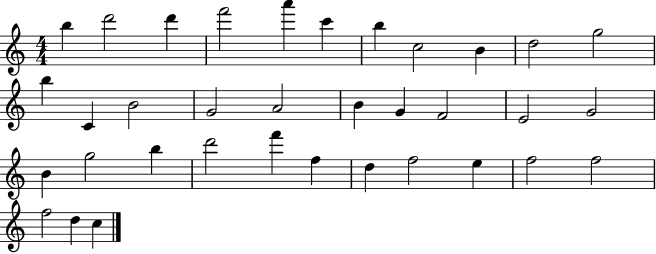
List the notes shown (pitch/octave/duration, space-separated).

B5/q D6/h D6/q F6/h A6/q C6/q B5/q C5/h B4/q D5/h G5/h B5/q C4/q B4/h G4/h A4/h B4/q G4/q F4/h E4/h G4/h B4/q G5/h B5/q D6/h F6/q F5/q D5/q F5/h E5/q F5/h F5/h F5/h D5/q C5/q